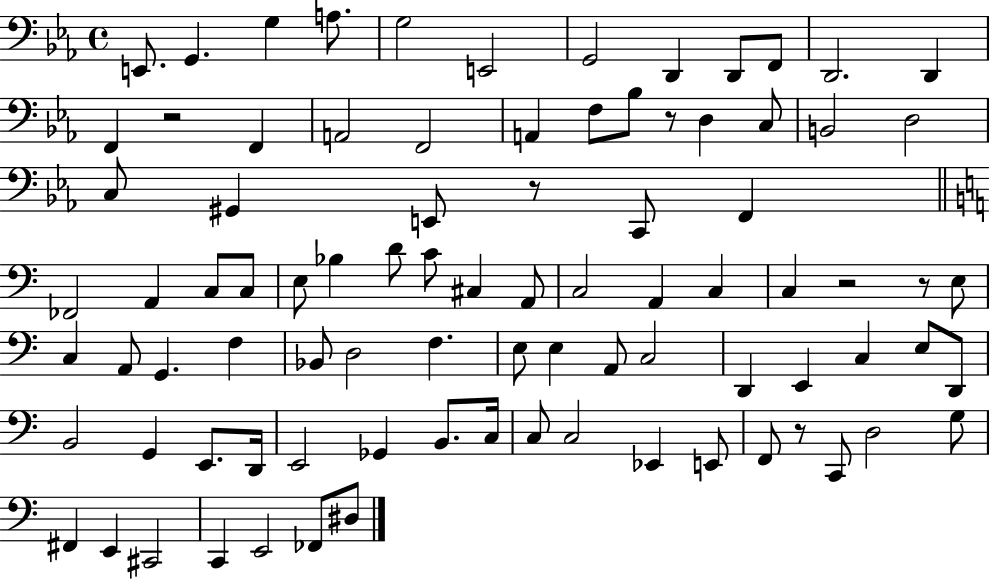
{
  \clef bass
  \time 4/4
  \defaultTimeSignature
  \key ees \major
  e,8. g,4. g4 a8. | g2 e,2 | g,2 d,4 d,8 f,8 | d,2. d,4 | \break f,4 r2 f,4 | a,2 f,2 | a,4 f8 bes8 r8 d4 c8 | b,2 d2 | \break c8 gis,4 e,8 r8 c,8 f,4 | \bar "||" \break \key c \major fes,2 a,4 c8 c8 | e8 bes4 d'8 c'8 cis4 a,8 | c2 a,4 c4 | c4 r2 r8 e8 | \break c4 a,8 g,4. f4 | bes,8 d2 f4. | e8 e4 a,8 c2 | d,4 e,4 c4 e8 d,8 | \break b,2 g,4 e,8. d,16 | e,2 ges,4 b,8. c16 | c8 c2 ees,4 e,8 | f,8 r8 c,8 d2 g8 | \break fis,4 e,4 cis,2 | c,4 e,2 fes,8 dis8 | \bar "|."
}